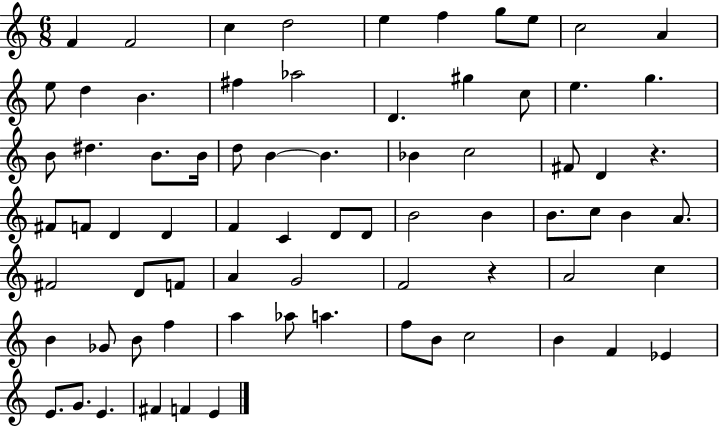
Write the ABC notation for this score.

X:1
T:
M:6/8
L:1/8
K:C
F2 F4 | c2 d4 | e2 f2 g e | c4 A2 |
e d2 B3 | ^f2 _a4 | D3 ^g2 c | e3 g3 |
B ^d3 B3/2 B/2 | d B2- B3 | _B2 c4 | ^F D2 z3 |
^F =F D2 D2 | F2 C2 D D | B4 B2 | B3/2 c B2 A3/2 |
^F4 D =F | A2 G4 | F4 z2 | A4 c2 |
B2 _G B f2 | a2 _a =a3 | f B c4 | B2 F2 _E2 |
E3/2 G3/2 E3 | ^F2 =F2 E2 |]